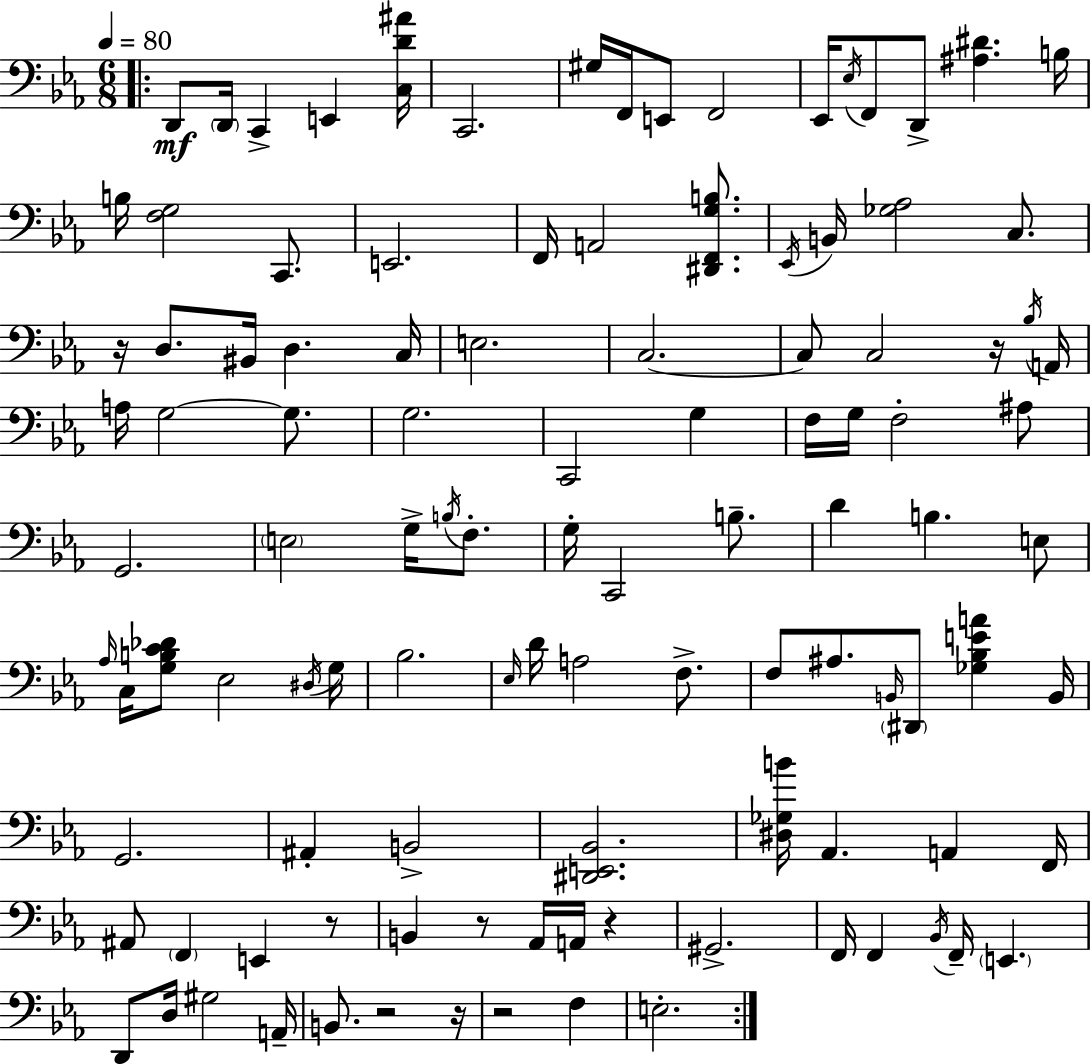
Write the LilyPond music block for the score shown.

{
  \clef bass
  \numericTimeSignature
  \time 6/8
  \key ees \major
  \tempo 4 = 80
  \repeat volta 2 { \bar ".|:" d,8\mf \parenthesize d,16 c,4-> e,4 <c d' ais'>16 | c,2. | gis16 f,16 e,8 f,2 | ees,16 \acciaccatura { ees16 } f,8 d,8-> <ais dis'>4. b16 | \break b16 <f g>2 c,8. | e,2. | f,16 a,2 <dis, f, g b>8. | \acciaccatura { ees,16 } b,16 <ges aes>2 c8. | \break r16 d8. bis,16 d4. c16 | e2. | c2.~ | c8 c2 r16 \acciaccatura { bes16 } a,16 | \break a16 g2~ g8. | g2. | c,2 g4 | f16 g16 f2-. ais8 | \break g,2. | \parenthesize e2 g16-> \acciaccatura { b16 } f8.-. | g16-. c,2 b8.-- | d'4 b4. e8 | \break \grace { aes16 } c16 <g b c' des'>8 ees2 \acciaccatura { dis16 } g16 | bes2. | \grace { ees16 } d'16 a2 f8.-> | f8 ais8. \grace { b,16 } \parenthesize dis,8 <ges bes e' a'>4 b,16 | \break g,2. | ais,4-. b,2-> | <dis, e, bes,>2. | <dis ges b'>16 aes,4. a,4 f,16 | \break ais,8 \parenthesize f,4 e,4 r8 | b,4 r8 aes,16 a,16 r4 | gis,2.-> | f,16 f,4 \acciaccatura { bes,16 } f,16-- \parenthesize e,4. | \break d,8 d16 gis2 a,16-- | b,8. r2 r16 | r2 f4 | e2.-. | \break }
}